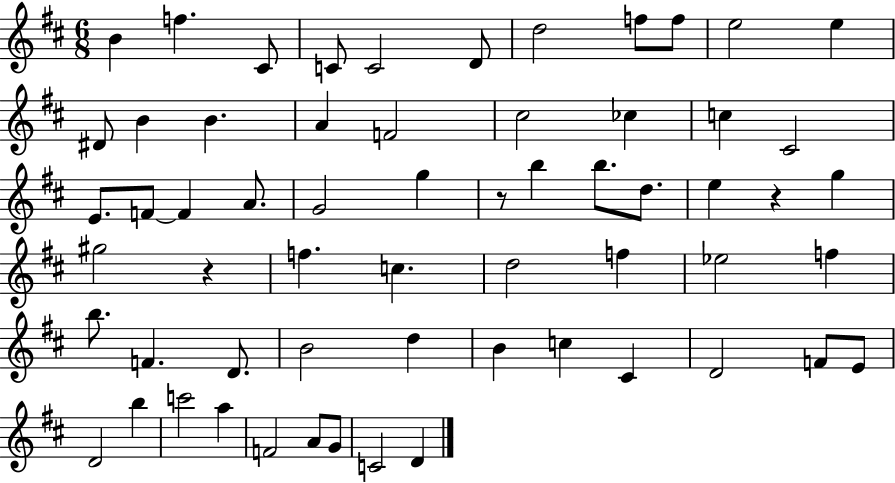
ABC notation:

X:1
T:
M:6/8
L:1/8
K:D
B2 =f3 C | =C =C4 D | d4 =f =f | e4 e2 |
^D B2 B3 | A2 =F4 | c4 _c2 | =c2 ^C4 |
E3/2 =F- =F2 A3/2 | G4 g2 | z b2 b3/2 d3/2 | e2 z2 g2 |
^g4 z2 | =f3 =c3 | d4 =f2 | _e4 =f2 |
b3/2 =F3 D3/2 | B4 d2 | B2 =c2 ^C2 | D4 =F E |
D4 b2 | =c'4 a2 | =F4 A G | =C4 D2 |]